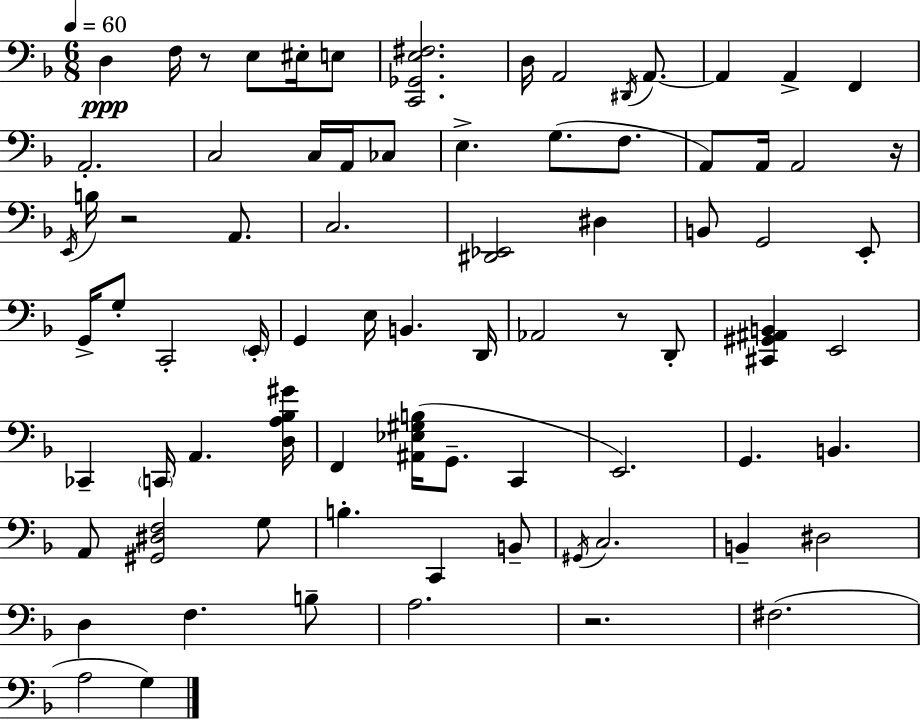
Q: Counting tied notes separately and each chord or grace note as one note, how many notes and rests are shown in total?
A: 78